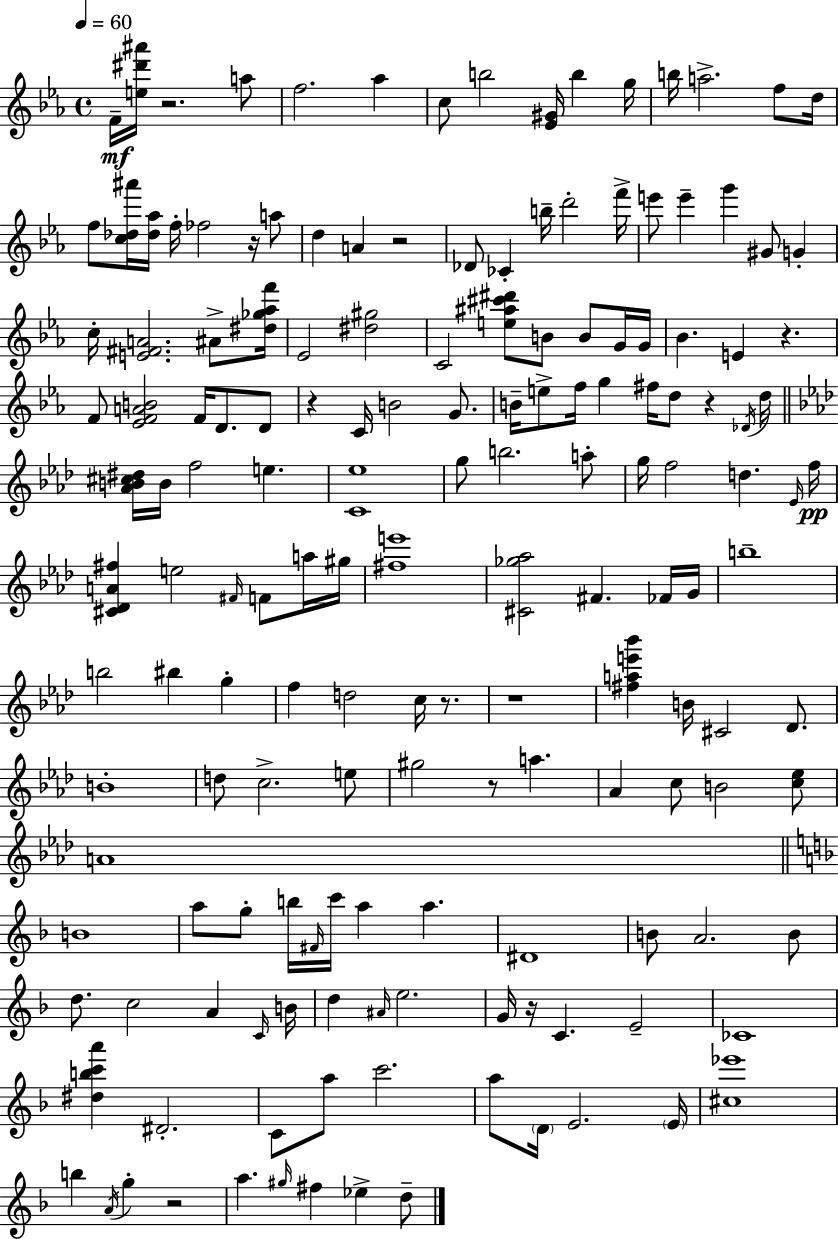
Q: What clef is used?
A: treble